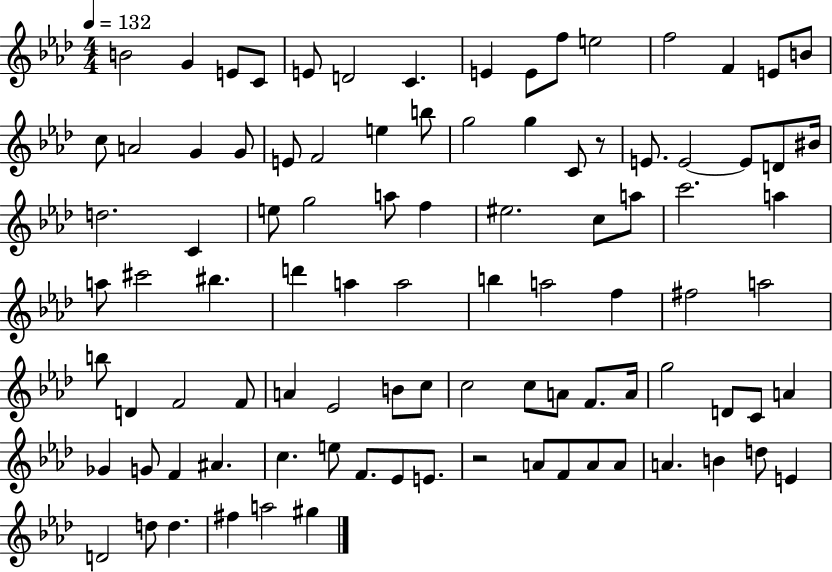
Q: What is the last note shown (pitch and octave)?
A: G#5